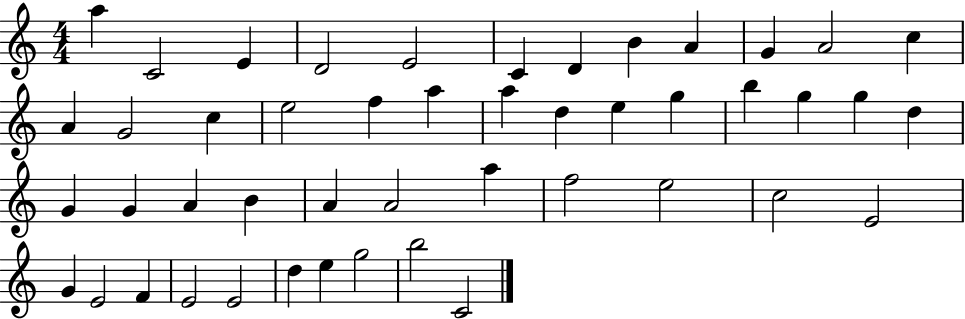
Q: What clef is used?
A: treble